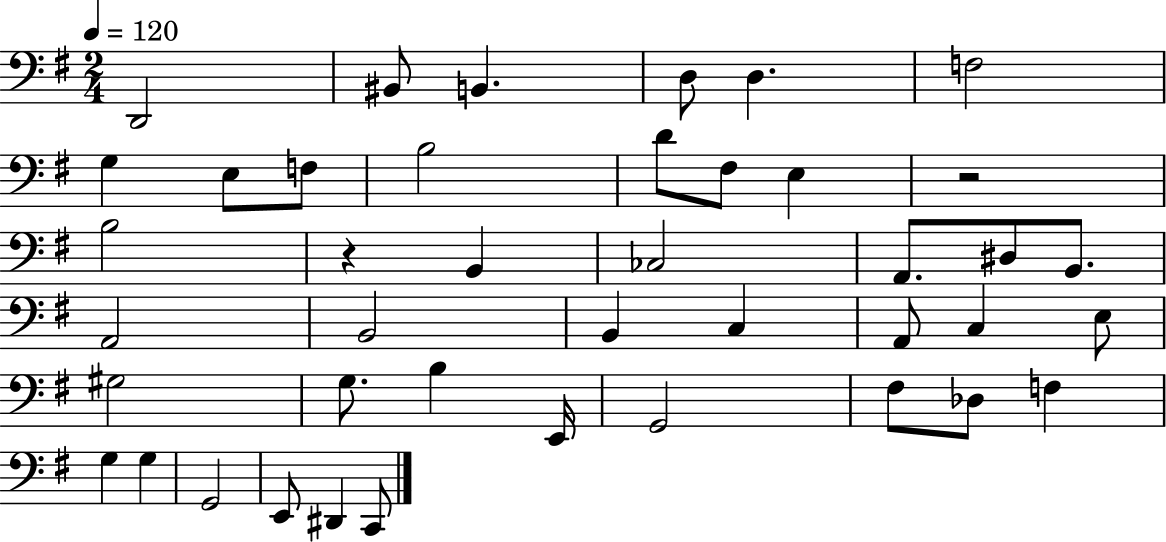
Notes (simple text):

D2/h B#2/e B2/q. D3/e D3/q. F3/h G3/q E3/e F3/e B3/h D4/e F#3/e E3/q R/h B3/h R/q B2/q Cb3/h A2/e. D#3/e B2/e. A2/h B2/h B2/q C3/q A2/e C3/q E3/e G#3/h G3/e. B3/q E2/s G2/h F#3/e Db3/e F3/q G3/q G3/q G2/h E2/e D#2/q C2/e